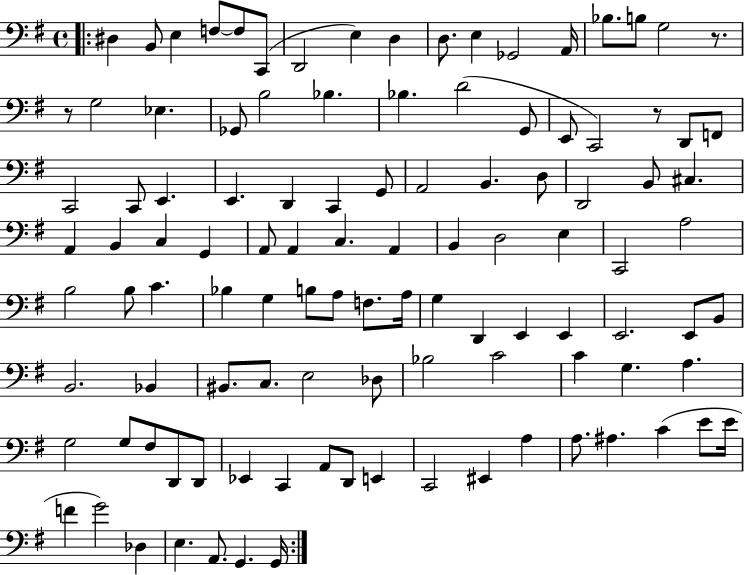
D#3/q B2/e E3/q F3/e F3/e C2/e D2/h E3/q D3/q D3/e. E3/q Gb2/h A2/s Bb3/e. B3/e G3/h R/e. R/e G3/h Eb3/q. Gb2/e B3/h Bb3/q. Bb3/q. D4/h G2/e E2/e C2/h R/e D2/e F2/e C2/h C2/e E2/q. E2/q. D2/q C2/q G2/e A2/h B2/q. D3/e D2/h B2/e C#3/q. A2/q B2/q C3/q G2/q A2/e A2/q C3/q. A2/q B2/q D3/h E3/q C2/h A3/h B3/h B3/e C4/q. Bb3/q G3/q B3/e A3/e F3/e. A3/s G3/q D2/q E2/q E2/q E2/h. E2/e B2/e B2/h. Bb2/q B#2/e. C3/e. E3/h Db3/e Bb3/h C4/h C4/q G3/q. A3/q. G3/h G3/e F#3/e D2/e D2/e Eb2/q C2/q A2/e D2/e E2/q C2/h E#2/q A3/q A3/e. A#3/q. C4/q E4/e E4/s F4/q G4/h Db3/q E3/q. A2/e. G2/q. G2/s